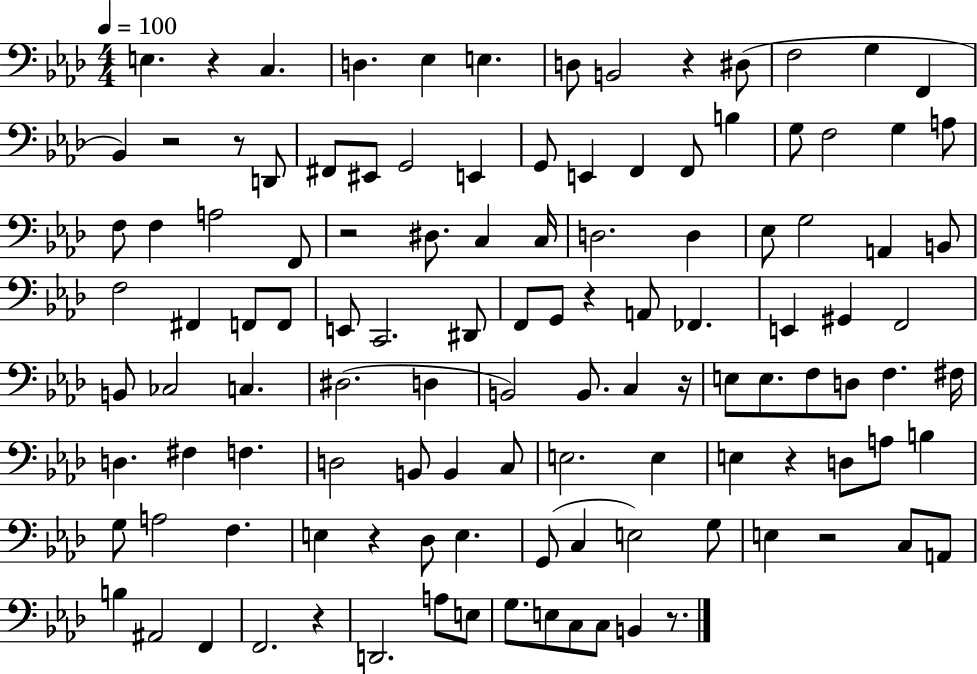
E3/q. R/q C3/q. D3/q. Eb3/q E3/q. D3/e B2/h R/q D#3/e F3/h G3/q F2/q Bb2/q R/h R/e D2/e F#2/e E#2/e G2/h E2/q G2/e E2/q F2/q F2/e B3/q G3/e F3/h G3/q A3/e F3/e F3/q A3/h F2/e R/h D#3/e. C3/q C3/s D3/h. D3/q Eb3/e G3/h A2/q B2/e F3/h F#2/q F2/e F2/e E2/e C2/h. D#2/e F2/e G2/e R/q A2/e Fb2/q. E2/q G#2/q F2/h B2/e Cb3/h C3/q. D#3/h. D3/q B2/h B2/e. C3/q R/s E3/e E3/e. F3/e D3/e F3/q. F#3/s D3/q. F#3/q F3/q. D3/h B2/e B2/q C3/e E3/h. E3/q E3/q R/q D3/e A3/e B3/q G3/e A3/h F3/q. E3/q R/q Db3/e E3/q. G2/e C3/q E3/h G3/e E3/q R/h C3/e A2/e B3/q A#2/h F2/q F2/h. R/q D2/h. A3/e E3/e G3/e. E3/e C3/e C3/e B2/q R/e.